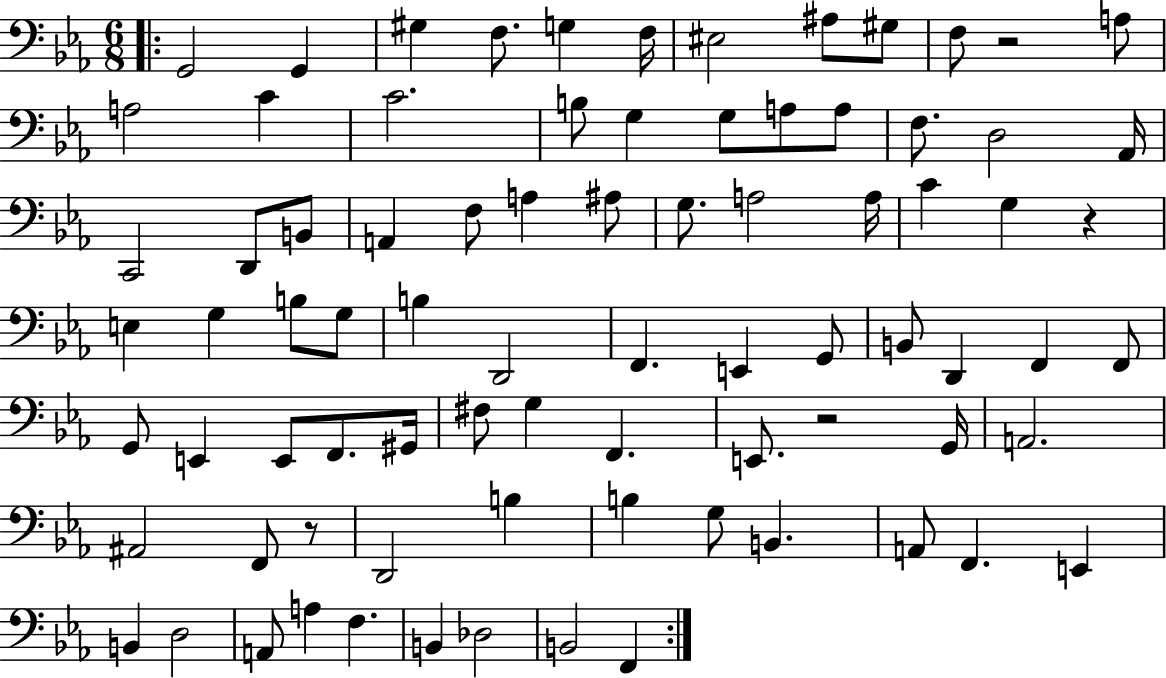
G2/h G2/q G#3/q F3/e. G3/q F3/s E#3/h A#3/e G#3/e F3/e R/h A3/e A3/h C4/q C4/h. B3/e G3/q G3/e A3/e A3/e F3/e. D3/h Ab2/s C2/h D2/e B2/e A2/q F3/e A3/q A#3/e G3/e. A3/h A3/s C4/q G3/q R/q E3/q G3/q B3/e G3/e B3/q D2/h F2/q. E2/q G2/e B2/e D2/q F2/q F2/e G2/e E2/q E2/e F2/e. G#2/s F#3/e G3/q F2/q. E2/e. R/h G2/s A2/h. A#2/h F2/e R/e D2/h B3/q B3/q G3/e B2/q. A2/e F2/q. E2/q B2/q D3/h A2/e A3/q F3/q. B2/q Db3/h B2/h F2/q